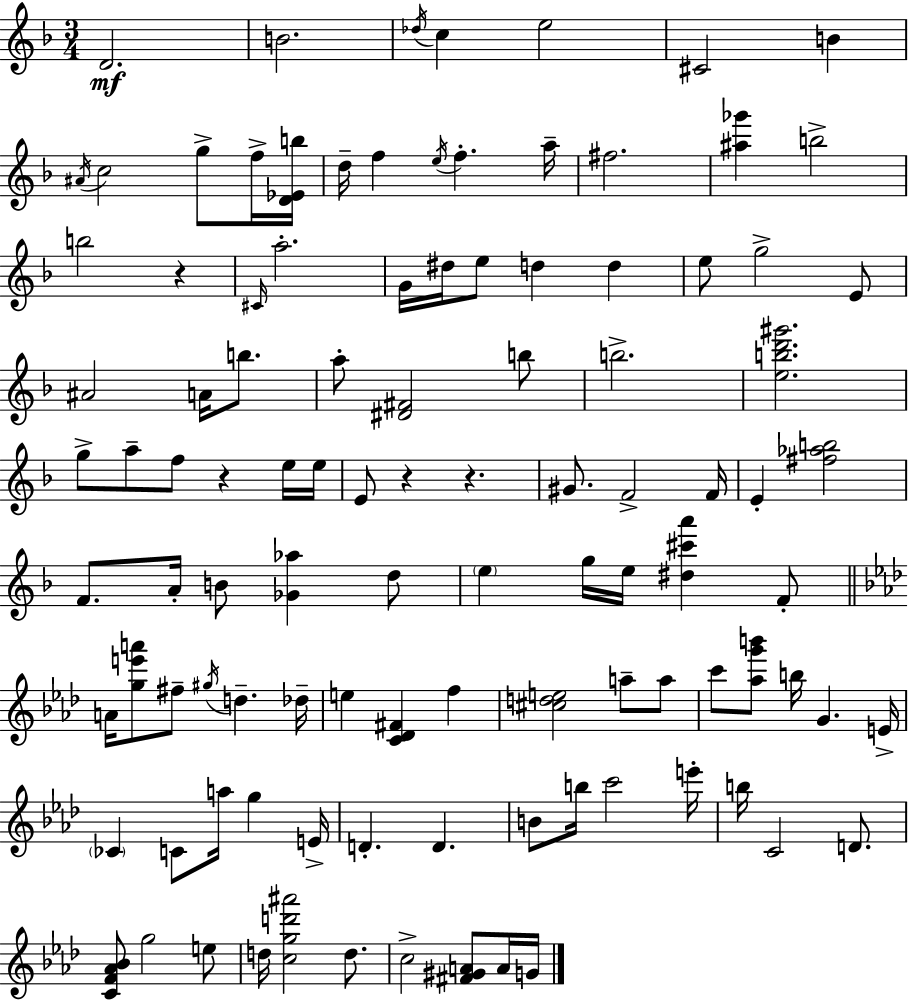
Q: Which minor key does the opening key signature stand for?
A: D minor